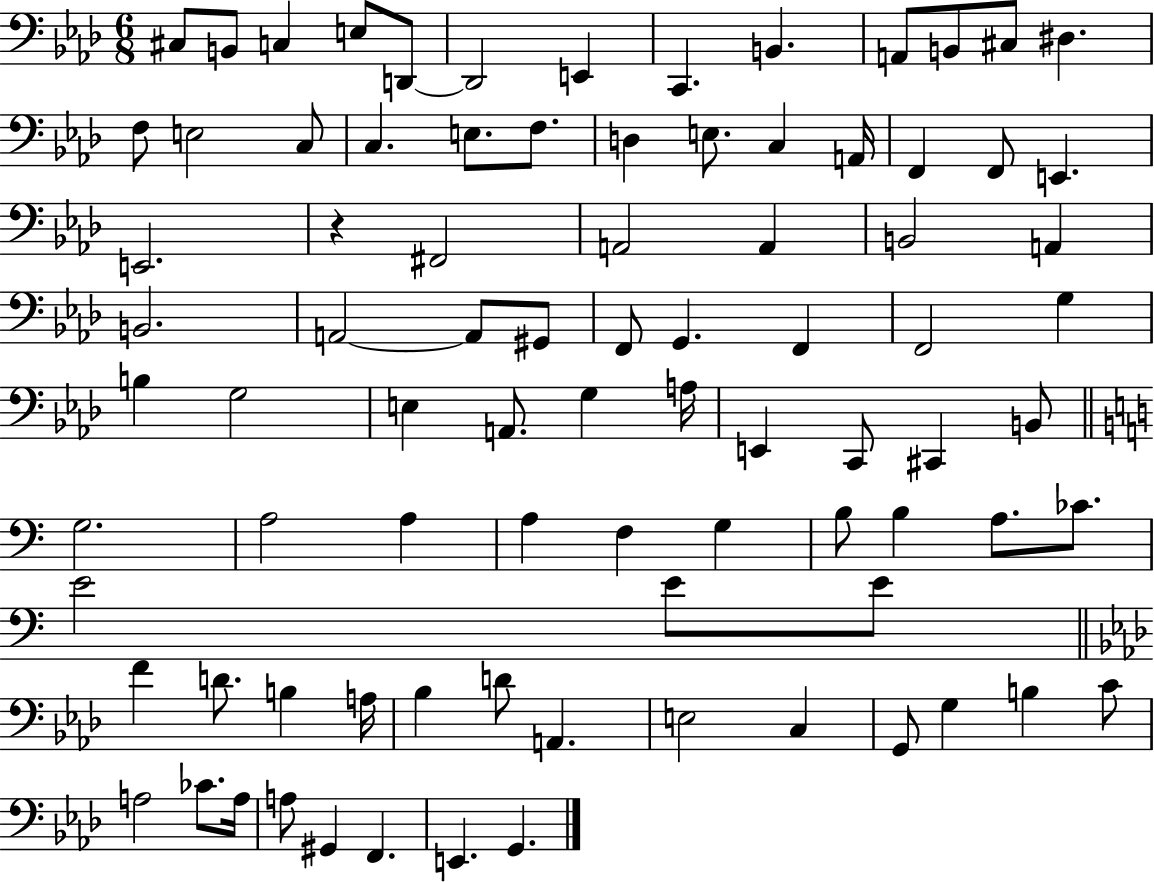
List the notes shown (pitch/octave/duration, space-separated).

C#3/e B2/e C3/q E3/e D2/e D2/h E2/q C2/q. B2/q. A2/e B2/e C#3/e D#3/q. F3/e E3/h C3/e C3/q. E3/e. F3/e. D3/q E3/e. C3/q A2/s F2/q F2/e E2/q. E2/h. R/q F#2/h A2/h A2/q B2/h A2/q B2/h. A2/h A2/e G#2/e F2/e G2/q. F2/q F2/h G3/q B3/q G3/h E3/q A2/e. G3/q A3/s E2/q C2/e C#2/q B2/e G3/h. A3/h A3/q A3/q F3/q G3/q B3/e B3/q A3/e. Cb4/e. E4/h E4/e E4/e F4/q D4/e. B3/q A3/s Bb3/q D4/e A2/q. E3/h C3/q G2/e G3/q B3/q C4/e A3/h Cb4/e. A3/s A3/e G#2/q F2/q. E2/q. G2/q.